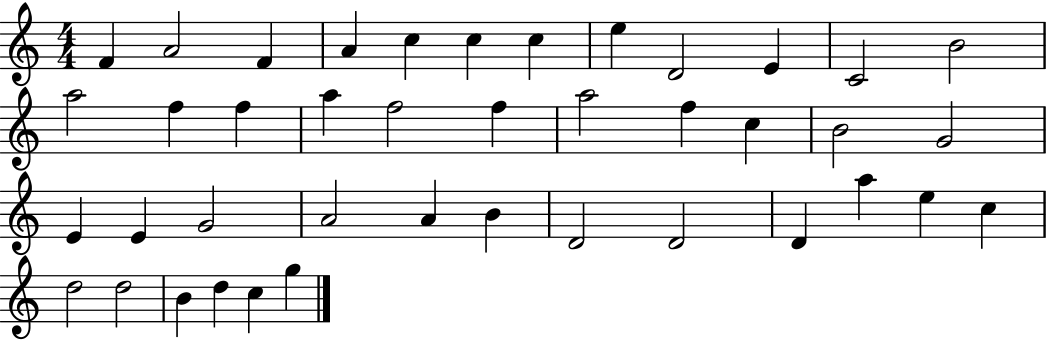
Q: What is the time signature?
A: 4/4